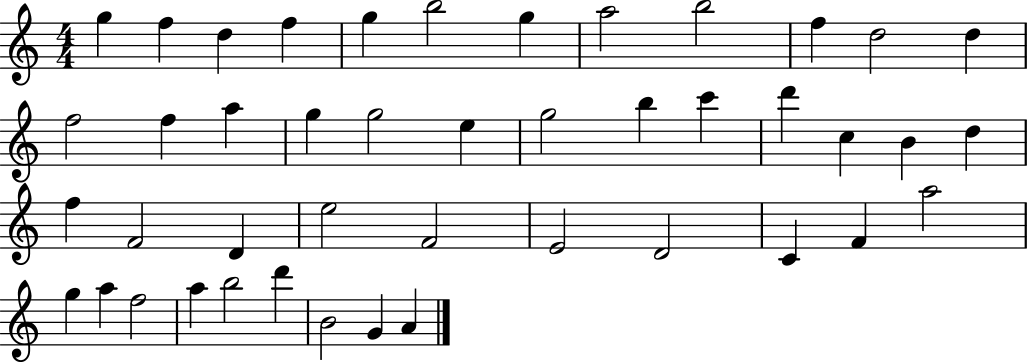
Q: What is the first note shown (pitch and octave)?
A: G5